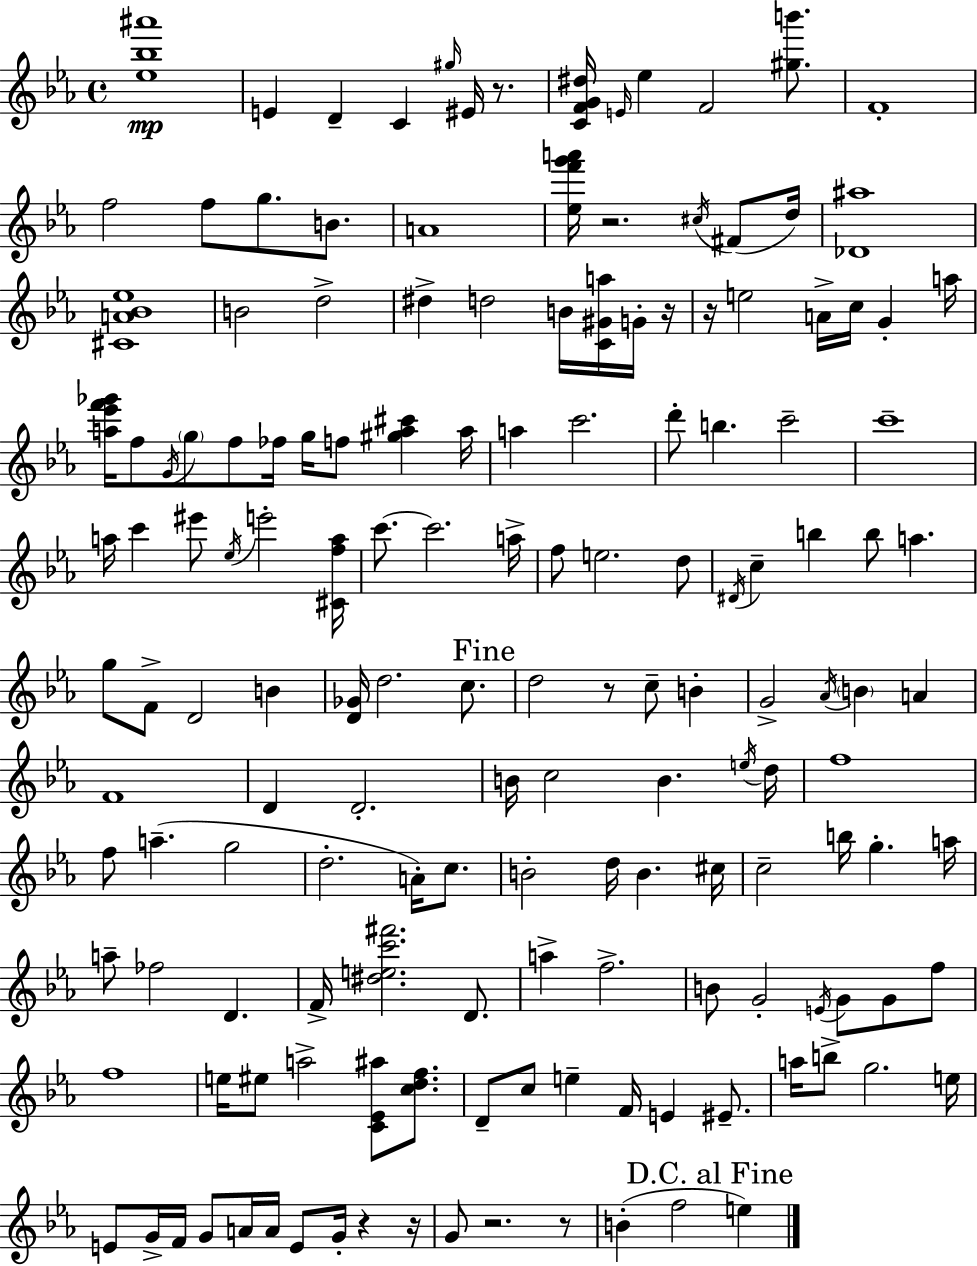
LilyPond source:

{
  \clef treble
  \time 4/4
  \defaultTimeSignature
  \key c \minor
  <ees'' bes'' ais'''>1\mp | e'4 d'4-- c'4 \grace { gis''16 } eis'16 r8. | <c' f' g' dis''>16 \grace { e'16 } ees''4 f'2 <gis'' b'''>8. | f'1-. | \break f''2 f''8 g''8. b'8. | a'1 | <ees'' f''' g''' a'''>16 r2. \acciaccatura { cis''16 }( fis'8 d''16) | <des' ais''>1 | \break <cis' a' bes' ees''>1 | b'2 d''2-> | dis''4-> d''2 b'16 <c' gis' a''>16 g'16-. r16 | r16 e''2 a'16-> c''16 g'4-. a''16 | \break <a'' ees''' f''' ges'''>16 f''8 \acciaccatura { g'16 } \parenthesize g''8 f''8 fes''16 g''16 f''8 <gis'' a'' cis'''>4 a''16 | a''4 c'''2. | d'''8-. b''4. c'''2-- | c'''1-- | \break a''16 c'''4 eis'''8 \acciaccatura { ees''16 } e'''2-. <cis' f'' a''>16 | c'''8.~ c'''2. a''16-> | f''8 e''2. d''8 | \acciaccatura { dis'16 } c''4-- b''4 b''8 a''4. | \break g''8 f'8-> d'2 b'4 | <d' ges'>16 d''2. c''8. | \once \override Score.RehearsalMark.break-visibility = #begin-of-line-invisible \once \override Score.RehearsalMark.self-alignment-X = #RIGHT \mark "Fine" d''2 r8 c''8-- b'4-. | g'2-> \acciaccatura { aes'16 } \parenthesize b'4 a'4 | \break f'1 | d'4 d'2.-. | b'16 c''2 b'4. \acciaccatura { e''16 } d''16 | f''1 | \break f''8 a''4.--( g''2 | d''2.-. a'16-.) c''8. | b'2-. d''16 b'4. cis''16 | c''2-- b''16 g''4.-. a''16 | \break a''8-- fes''2 d'4. | f'16-> <dis'' e'' c''' fis'''>2. d'8. | a''4-> f''2.-> | b'8 g'2-. \acciaccatura { e'16 } g'8 g'8 f''8 | \break f''1 | e''16 eis''8 a''2-> <c' ees' ais''>8 <c'' d'' f''>8. | d'8-- c''8 e''4-- f'16 e'4 eis'8.-- | a''16 b''8-> g''2. e''16 | \break e'8 g'16-> f'16 g'8 a'16 a'16 e'8 g'16-. r4 r16 | g'8 r2. r8 | b'4-.( f''2 e''4) | \once \override Score.RehearsalMark.break-visibility = #begin-of-line-invisible \once \override Score.RehearsalMark.self-alignment-X = #RIGHT \mark "D.C. al Fine" \bar "|."
}